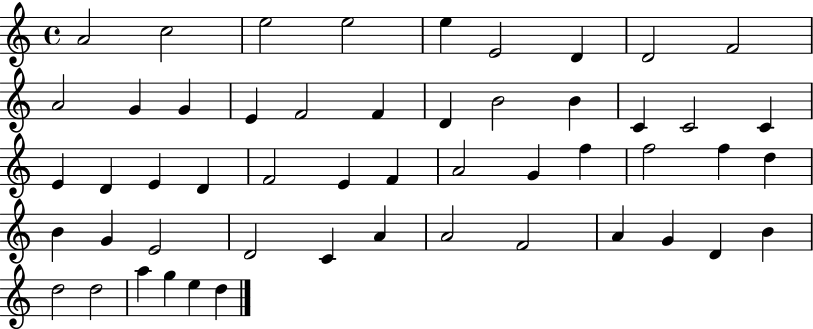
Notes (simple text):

A4/h C5/h E5/h E5/h E5/q E4/h D4/q D4/h F4/h A4/h G4/q G4/q E4/q F4/h F4/q D4/q B4/h B4/q C4/q C4/h C4/q E4/q D4/q E4/q D4/q F4/h E4/q F4/q A4/h G4/q F5/q F5/h F5/q D5/q B4/q G4/q E4/h D4/h C4/q A4/q A4/h F4/h A4/q G4/q D4/q B4/q D5/h D5/h A5/q G5/q E5/q D5/q